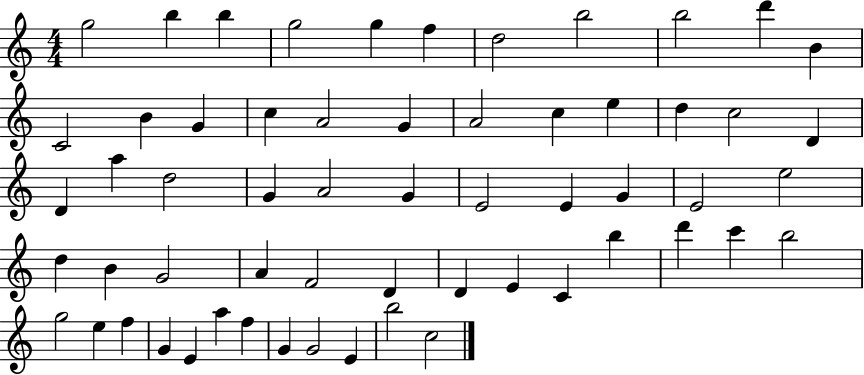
{
  \clef treble
  \numericTimeSignature
  \time 4/4
  \key c \major
  g''2 b''4 b''4 | g''2 g''4 f''4 | d''2 b''2 | b''2 d'''4 b'4 | \break c'2 b'4 g'4 | c''4 a'2 g'4 | a'2 c''4 e''4 | d''4 c''2 d'4 | \break d'4 a''4 d''2 | g'4 a'2 g'4 | e'2 e'4 g'4 | e'2 e''2 | \break d''4 b'4 g'2 | a'4 f'2 d'4 | d'4 e'4 c'4 b''4 | d'''4 c'''4 b''2 | \break g''2 e''4 f''4 | g'4 e'4 a''4 f''4 | g'4 g'2 e'4 | b''2 c''2 | \break \bar "|."
}